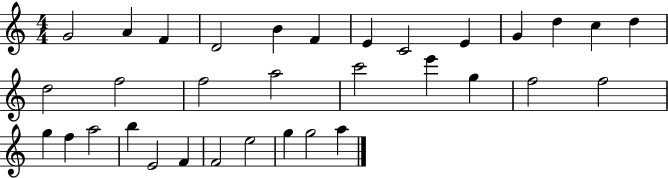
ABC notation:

X:1
T:
M:4/4
L:1/8
K:C
G4 A2 F2 | D4 B2 F2 | E2 C4 E2 | G2 d2 c2 d2 |
d4 f4 | f4 a4 | c'4 e'2 g2 | f4 f4 |
g2 f2 a4 | b2 E4 F2 | F4 e4 | g2 g4 a2 |]